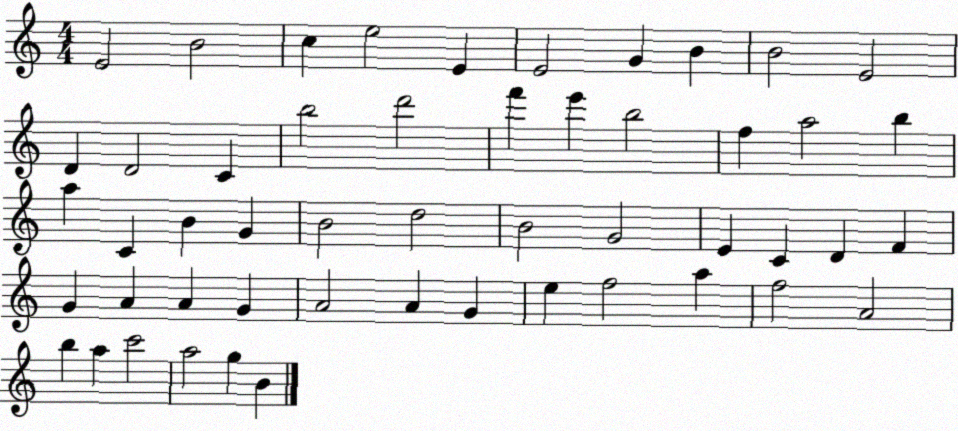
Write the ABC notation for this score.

X:1
T:
M:4/4
L:1/8
K:C
E4 B4 | c2 e4 E2 | E4 G2 B2 | B4 E4 |
D2 D4 C2 | b4 d'4 | f'2 e'2 b4 | f2 a4 b2 |
a2 C2 B2 G2 | B4 d4 | B4 G4 | E2 C2 D2 F2 |
G2 A2 A2 G2 | A4 A2 G2 | e2 f4 a2 | f4 A4 |
b2 a2 c'4 | a4 g2 B2 |]